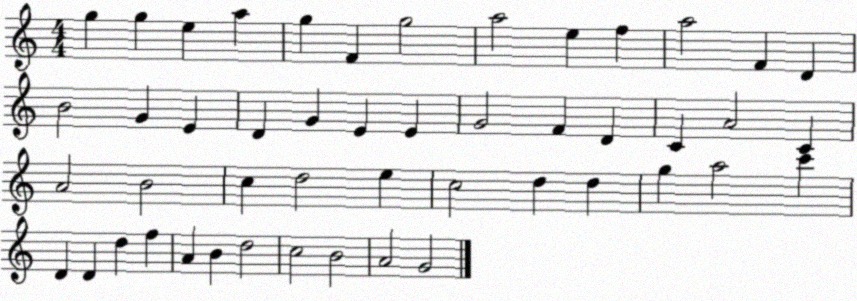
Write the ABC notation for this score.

X:1
T:
M:4/4
L:1/8
K:C
g2 g2 e2 a2 | g2 F2 g4 | a4 e2 f2 | a4 F2 D2 |
B4 G2 E2 | D2 G2 E2 E2 | G4 F2 D2 | C2 A4 C2 |
A4 B4 | c2 d4 e2 | c4 d2 d2 | g2 a4 c'2 |
D2 D2 d2 f2 | A2 B2 d4 | c4 B4 | A4 G4 |]